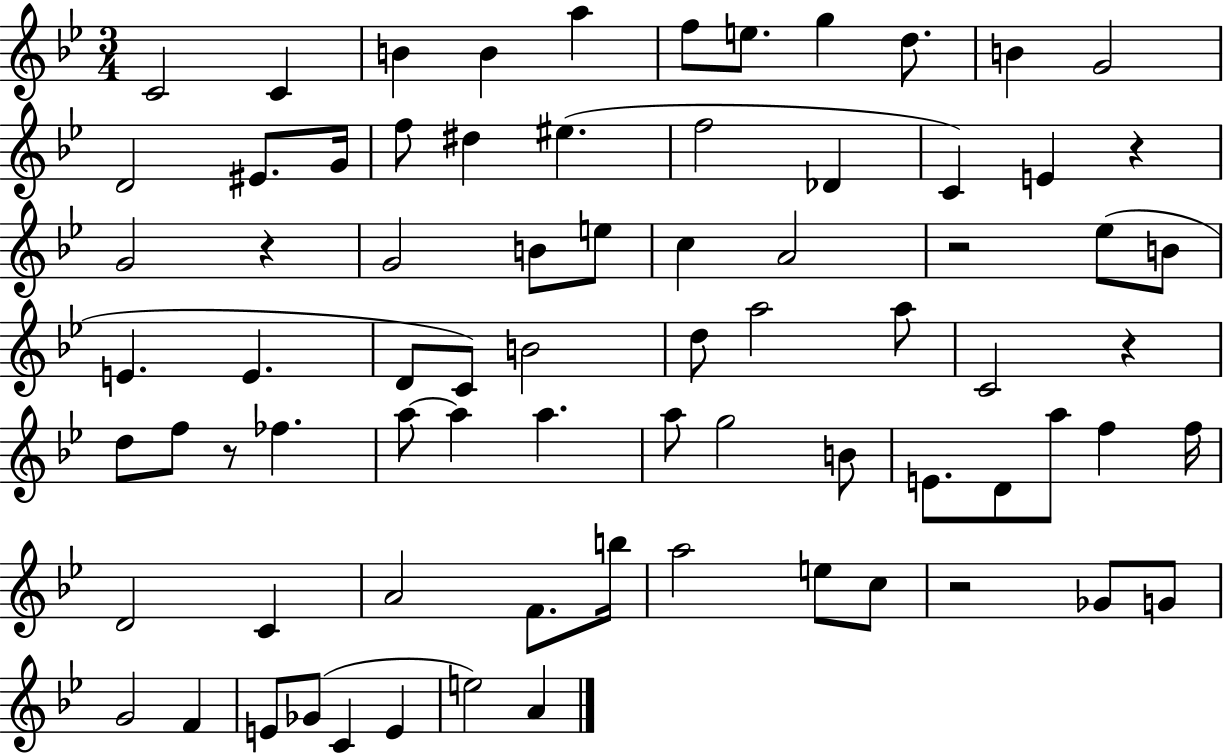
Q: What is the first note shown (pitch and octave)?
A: C4